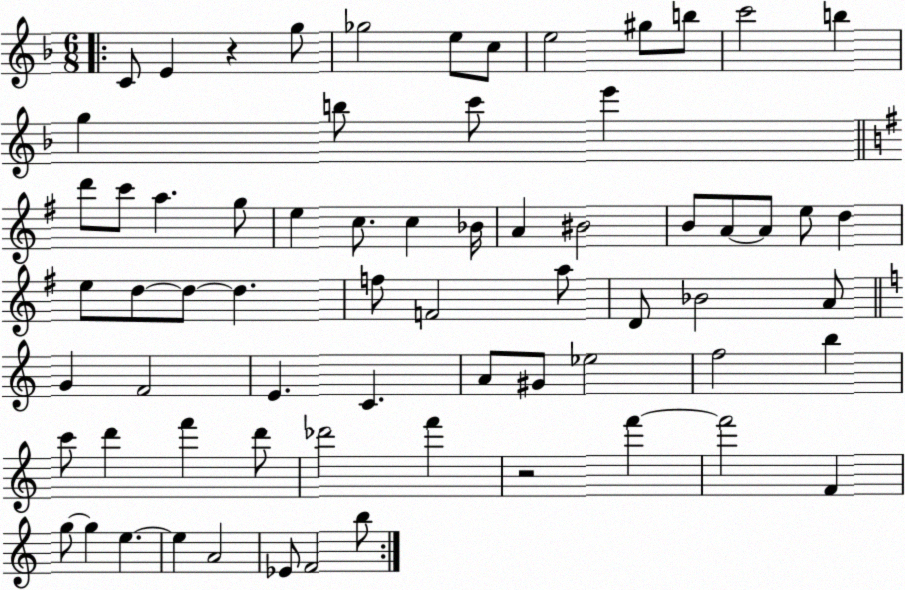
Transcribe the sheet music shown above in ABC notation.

X:1
T:
M:6/8
L:1/8
K:F
|: C E2 z2 g | _g4 e c | e4 ^g =b | c'4 =b2 |
g2 =b c' e'2 ||
K:G
d' c' a3 g | e2 c3/2 c2 _B/2 | A2 ^B4 | B A- A e d2 |
e d- d- d3 | =f =F4 a | D _B4 A ||
K:C
G2 F4 | E3 C3 | A ^G _e4 | f4 b2 |
c' d'2 f'2 d' | _d'4 f'2 | z4 f'2- | f'4 F2 |
g- g2 e3- | e2 A4 | _E F4 b :|